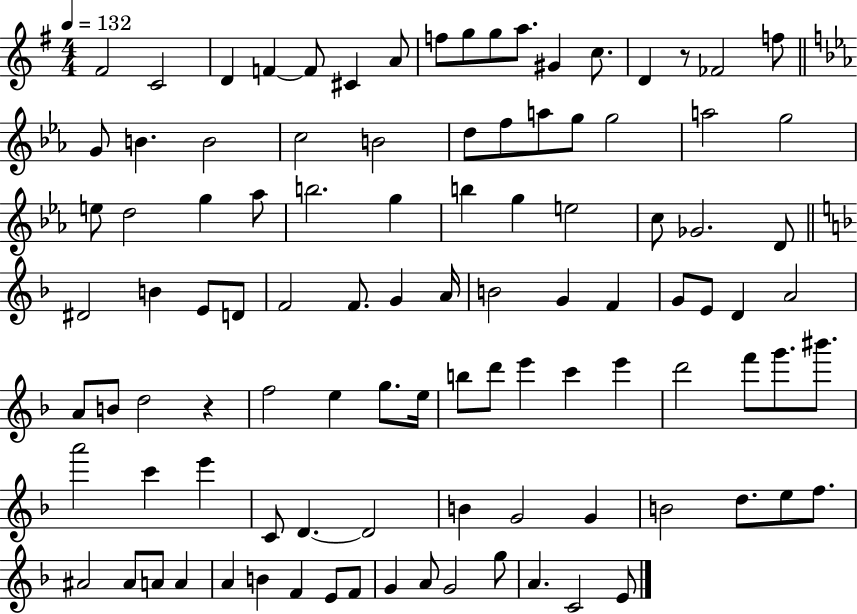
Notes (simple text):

F#4/h C4/h D4/q F4/q F4/e C#4/q A4/e F5/e G5/e G5/e A5/e. G#4/q C5/e. D4/q R/e Fb4/h F5/e G4/e B4/q. B4/h C5/h B4/h D5/e F5/e A5/e G5/e G5/h A5/h G5/h E5/e D5/h G5/q Ab5/e B5/h. G5/q B5/q G5/q E5/h C5/e Gb4/h. D4/e D#4/h B4/q E4/e D4/e F4/h F4/e. G4/q A4/s B4/h G4/q F4/q G4/e E4/e D4/q A4/h A4/e B4/e D5/h R/q F5/h E5/q G5/e. E5/s B5/e D6/e E6/q C6/q E6/q D6/h F6/e G6/e. B#6/e. A6/h C6/q E6/q C4/e D4/q. D4/h B4/q G4/h G4/q B4/h D5/e. E5/e F5/e. A#4/h A#4/e A4/e A4/q A4/q B4/q F4/q E4/e F4/e G4/q A4/e G4/h G5/e A4/q. C4/h E4/e